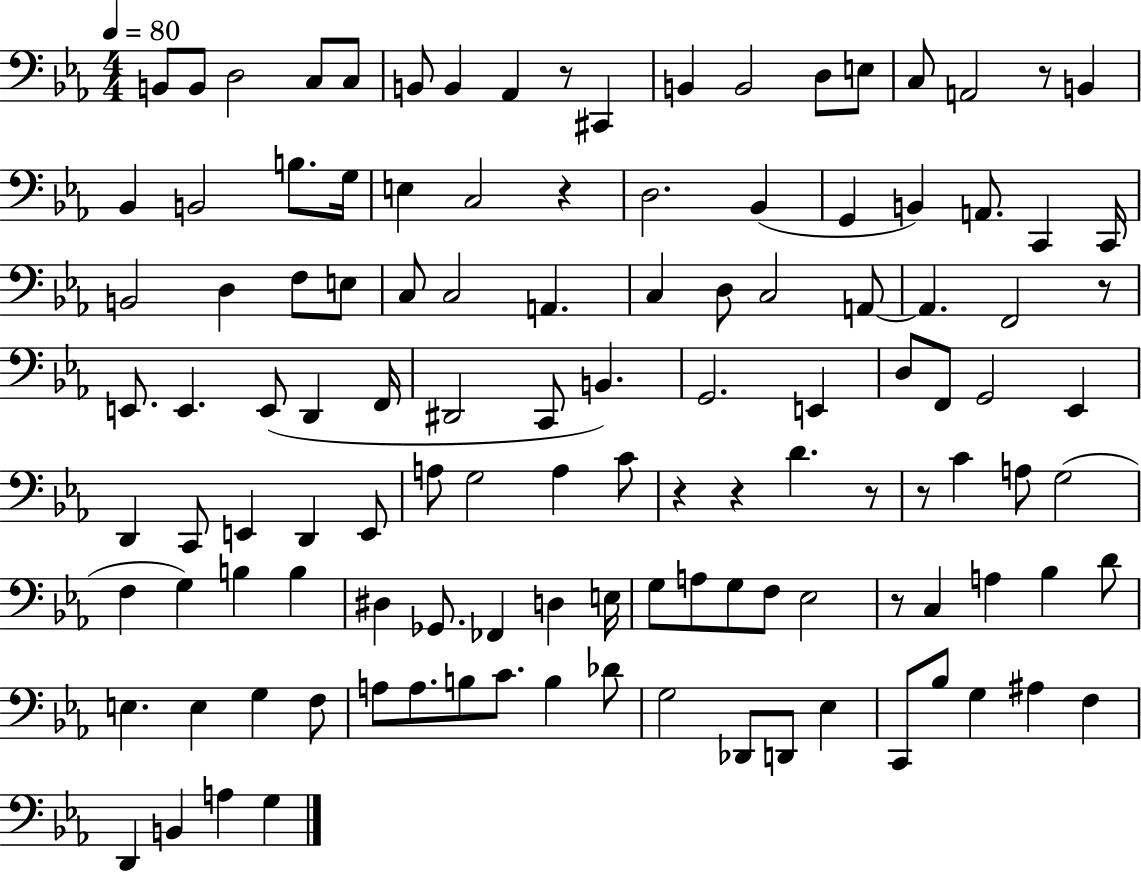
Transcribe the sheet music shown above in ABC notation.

X:1
T:
M:4/4
L:1/8
Q:1/4=80
K:Eb clef=bass
=B,, =B,, D,4 C, C, | =B,, =B,,2 A,,2 z ^C,,2 | =B,,2 =B,,4 D, =E, | C, =A,,4 z =B,,2 |
B,,2 =B,,4 =B,3/2 G,/2 | =E,2 C,4 z2 | D,6 (B,,2 | G,,2 =B,,2) =A,,3/2 C,,2 C,,/2 |
=B,,4 D,2 F, =E, | C, C,4 =A,,3 | C,2 D, C,4 =A,,- | =A,,3 F,,4 z |
=E,,3/2 =E,,3 (=E,, D,,2 F,,/2 | ^D,,4 C,, =B,,3) | G,,6 =E,,2 | D, F,, G,,4 E,,2 |
D,,2 C,, =E,,2 D,,2 =E,, | =A, G,4 =A,2 C | z2 z2 D3 z | z C2 =A, (G,4 |
F,2 G,2) =B,2 =B,2 | ^D,2 _G,,3/2 _F,,2 =D,2 =E,/2 | G, =A, G, F, E,4 | z C,2 =A,2 B,2 D |
=E,3 =E,2 G,2 F, | =A, =A,3/2 =B, C3/2 =B,2 _D | G,4 _D,, =D,, E,2 | C,, B, G,2 ^A,2 F,2 |
D,,2 =B,,2 =A,2 G,2 |]